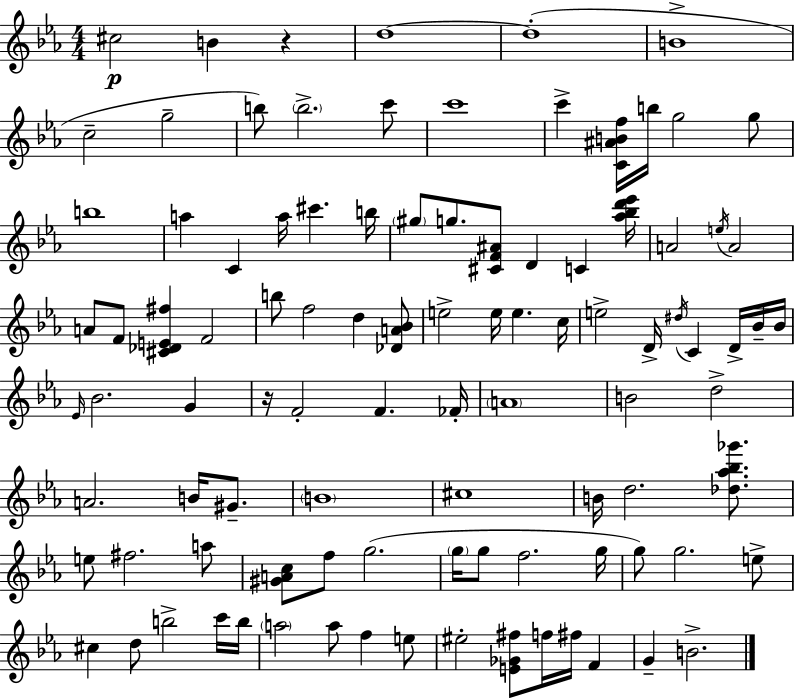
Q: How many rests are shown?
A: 2